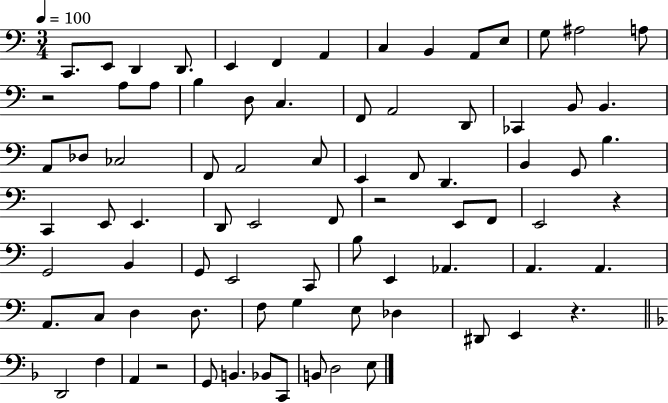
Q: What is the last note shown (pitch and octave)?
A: E3